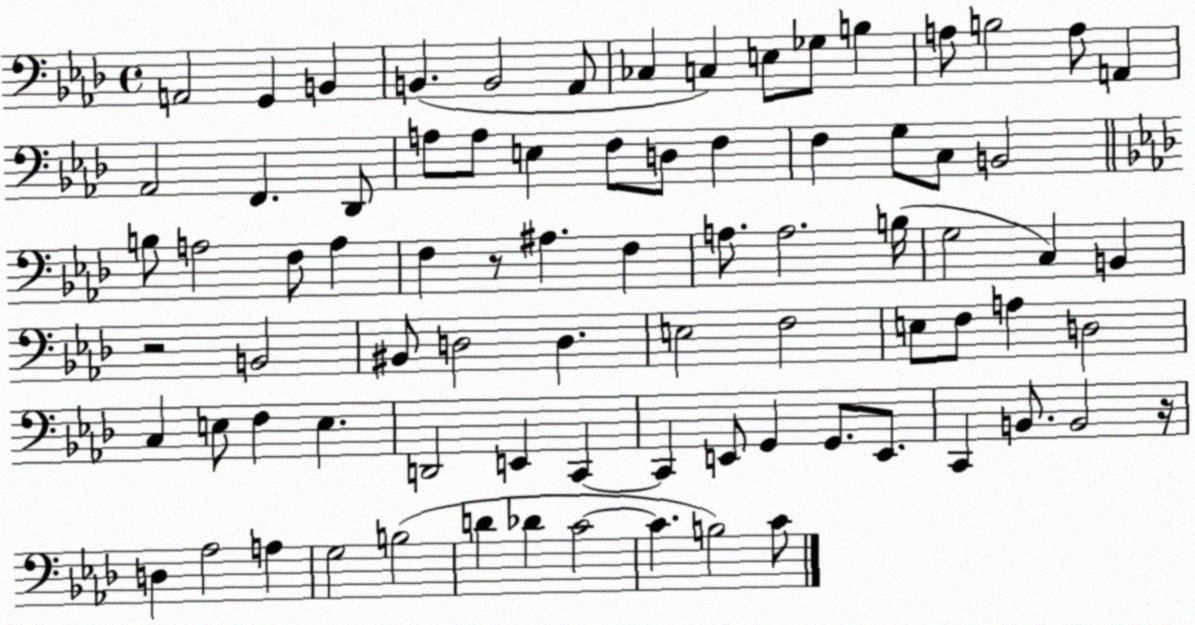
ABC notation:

X:1
T:
M:C
L:1/8
K:Ab clef=bass
=A,,4 G,,2 =B,,2 | (=B,,3 =B,,4 A,, | _C,2 =C,2) =E, _G, =B,2 | =A, =B,4 =A, =A,,2 |
A,,4 F,,3 D,, | =A, =A, =E,2 F, =D, F,2 | F,2 G, C, =B,,4 ||
K:Fm clef=bass
=B, =A,4 F, =A,2 | F,2 z ^A,3 F,2 | =A,3/2 =A,6 (=B,/2 | G,4 C,2) =B,,2 |
z4 =B,,4 | ^B,, =D,4 =D,3 | =E,4 F,4 | =E, F, =A,2 =D,4 |
C,2 =E, F,2 =E,3 | =D,,4 =E,,2 C,,2- | C,,2 =E,, G,,2 G,,3/2 =E,,3/2 | C,,2 =B,,3/2 =B,,4 z/2 |
=D,2 A,4 =A,2 | G,4 (=B,4 | =D2 _D2 C4- | C3 =B,4) C |]